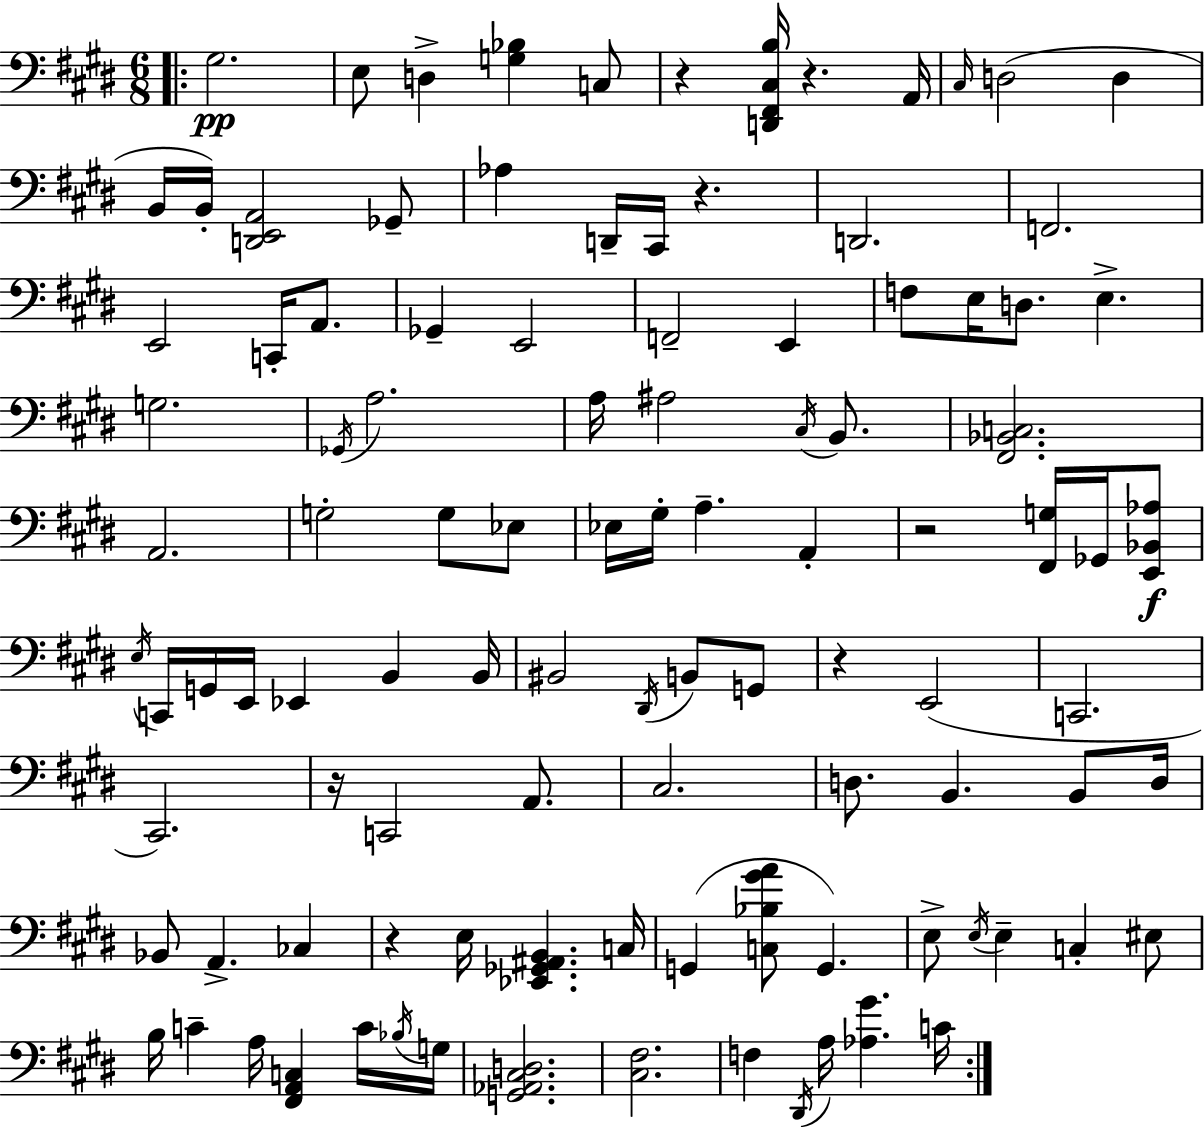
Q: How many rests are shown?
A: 7